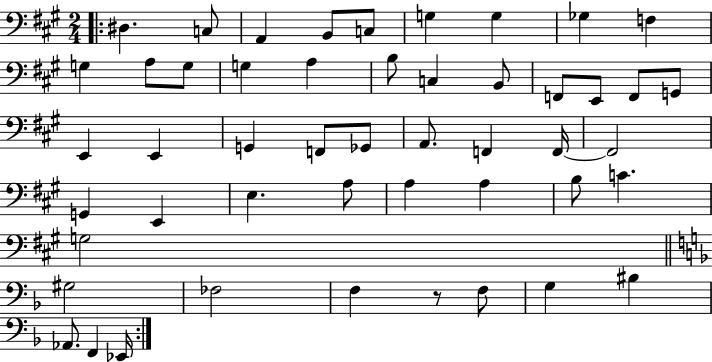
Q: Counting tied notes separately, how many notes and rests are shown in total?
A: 49